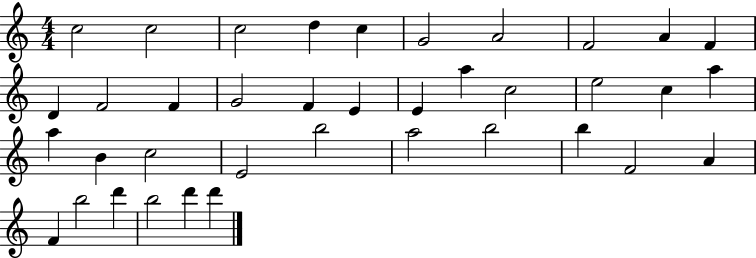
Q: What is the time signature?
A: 4/4